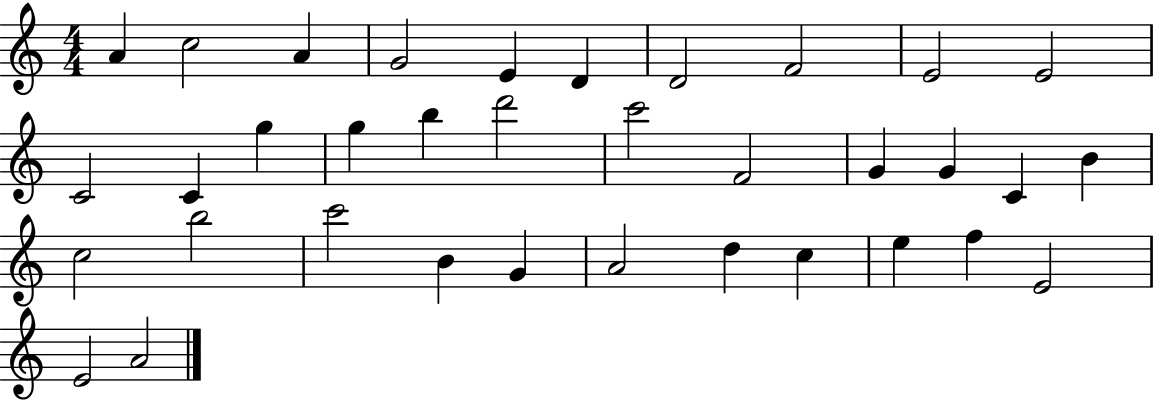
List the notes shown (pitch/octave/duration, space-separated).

A4/q C5/h A4/q G4/h E4/q D4/q D4/h F4/h E4/h E4/h C4/h C4/q G5/q G5/q B5/q D6/h C6/h F4/h G4/q G4/q C4/q B4/q C5/h B5/h C6/h B4/q G4/q A4/h D5/q C5/q E5/q F5/q E4/h E4/h A4/h